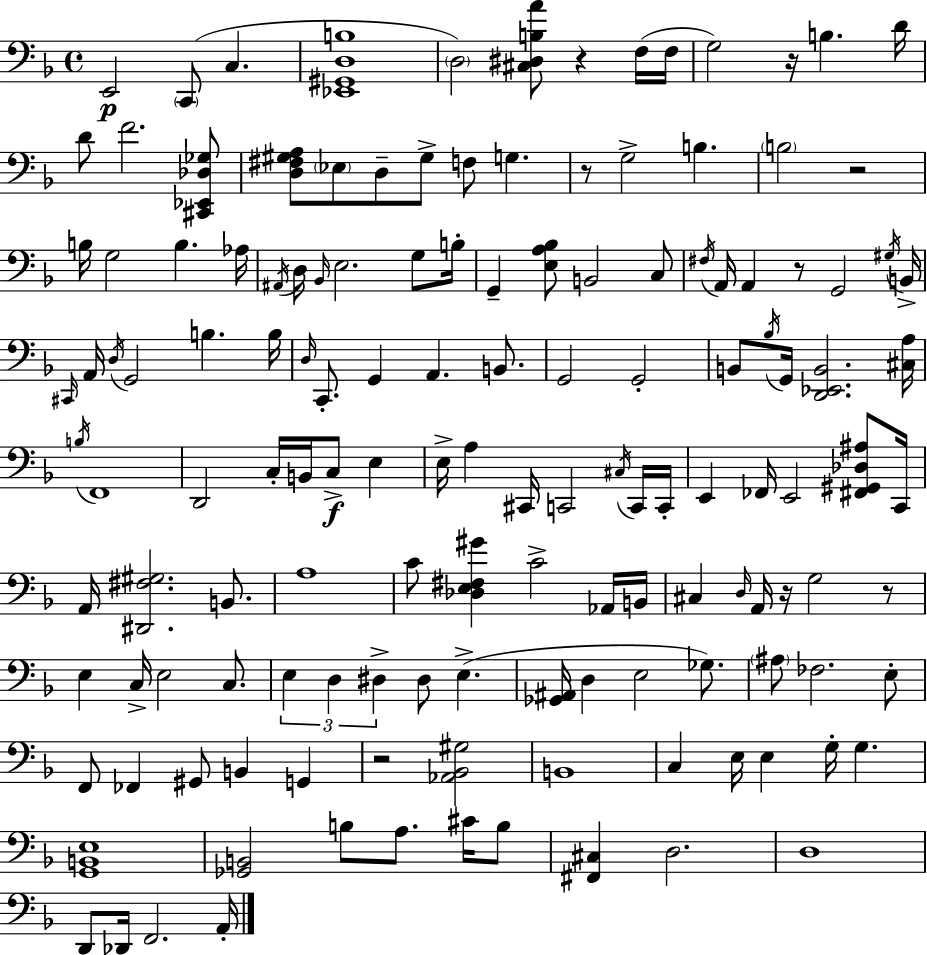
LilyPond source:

{
  \clef bass
  \time 4/4
  \defaultTimeSignature
  \key d \minor
  e,2\p \parenthesize c,8( c4. | <ees, gis, d b>1 | \parenthesize d2) <cis dis b a'>8 r4 f16( f16 | g2) r16 b4. d'16 | \break d'8 f'2. <cis, ees, des ges>8 | <d fis gis a>8 \parenthesize ees8 d8-- gis8-> f8 g4. | r8 g2-> b4. | \parenthesize b2 r2 | \break b16 g2 b4. aes16 | \acciaccatura { ais,16 } d16 \grace { bes,16 } e2. g8 b16-. | g,4-- <e a bes>8 b,2 c8 | \acciaccatura { fis16 } a,16 a,4 r8 g,2 \acciaccatura { gis16 } b,16-> | \break \grace { cis,16 } a,16 \acciaccatura { d16 } g,2 b4. b16 | \grace { d16 } c,8.-. g,4 a,4. b,8. | g,2 g,2-. | b,8 \acciaccatura { bes16 } g,16 <d, ees, b,>2. <cis a>16 | \break \acciaccatura { b16 } f,1 | d,2 c16-. b,16 c8->\f e4 | e16-> a4 cis,16 c,2 \acciaccatura { cis16 } c,16 c,16-. | e,4 fes,16 e,2 <fis, gis, des ais>8 c,16 | \break a,16 <dis, fis gis>2. b,8. | a1 | c'8 <des e fis gis'>4 c'2-> aes,16 b,16 | cis4 \grace { d16 } a,16 r16 g2 r8 | \break e4 c16-> e2 c8. | \tuplet 3/2 { e4 d4 dis4-> } dis8 e4.->( | <ges, ais,>16 d4 e2 ges8.) | \parenthesize ais8 fes2. e8-. | \break f,8 fes,4 gis,8 b,4 g,4 | r2 <aes, bes, gis>2 | b,1 | c4 e16 e4 g16-. g4. | \break <g, b, e>1 | <ges, b,>2 b8 a8. cis'16 b8 | <fis, cis>4 d2. | d1 | \break d,8 des,16 f,2. a,16-. | \bar "|."
}